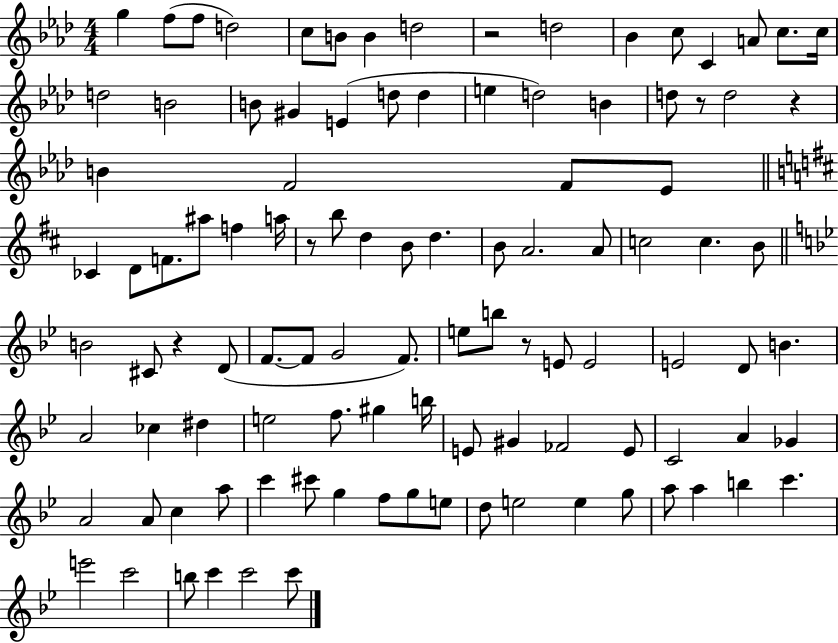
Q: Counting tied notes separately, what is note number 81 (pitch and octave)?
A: C#6